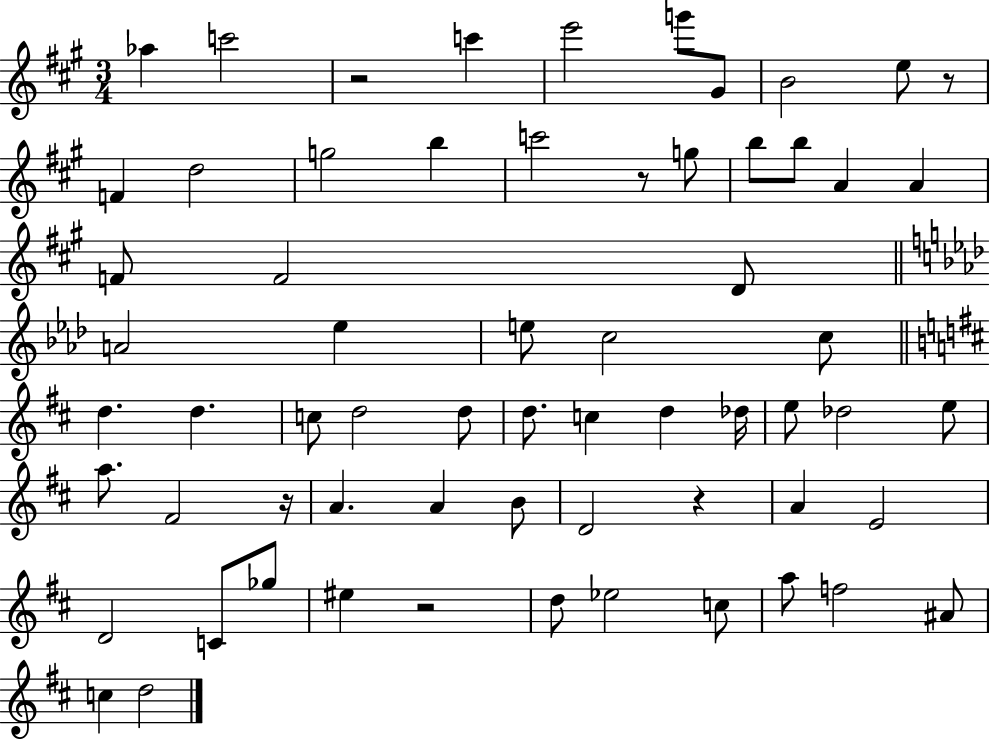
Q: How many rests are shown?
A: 6